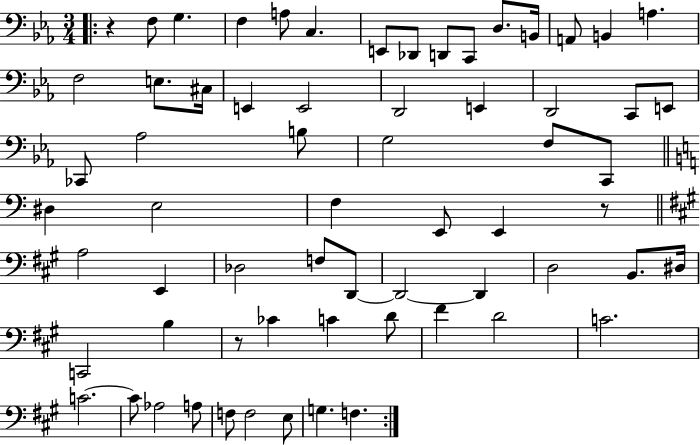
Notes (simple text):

R/q F3/e G3/q. F3/q A3/e C3/q. E2/e Db2/e D2/e C2/e D3/e. B2/s A2/e B2/q A3/q. F3/h E3/e. C#3/s E2/q E2/h D2/h E2/q D2/h C2/e E2/e Cb2/e Ab3/h B3/e G3/h F3/e C2/e D#3/q E3/h F3/q E2/e E2/q R/e A3/h E2/q Db3/h F3/e D2/e D2/h D2/q D3/h B2/e. D#3/s C2/h B3/q R/e Cb4/q C4/q D4/e F#4/q D4/h C4/h. C4/h. C4/e Ab3/h A3/e F3/e F3/h E3/e G3/q. F3/q.